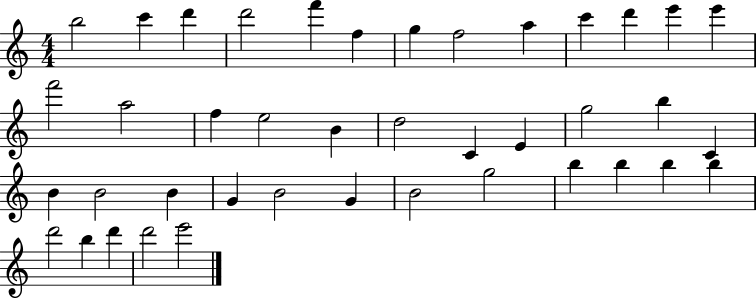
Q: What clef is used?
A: treble